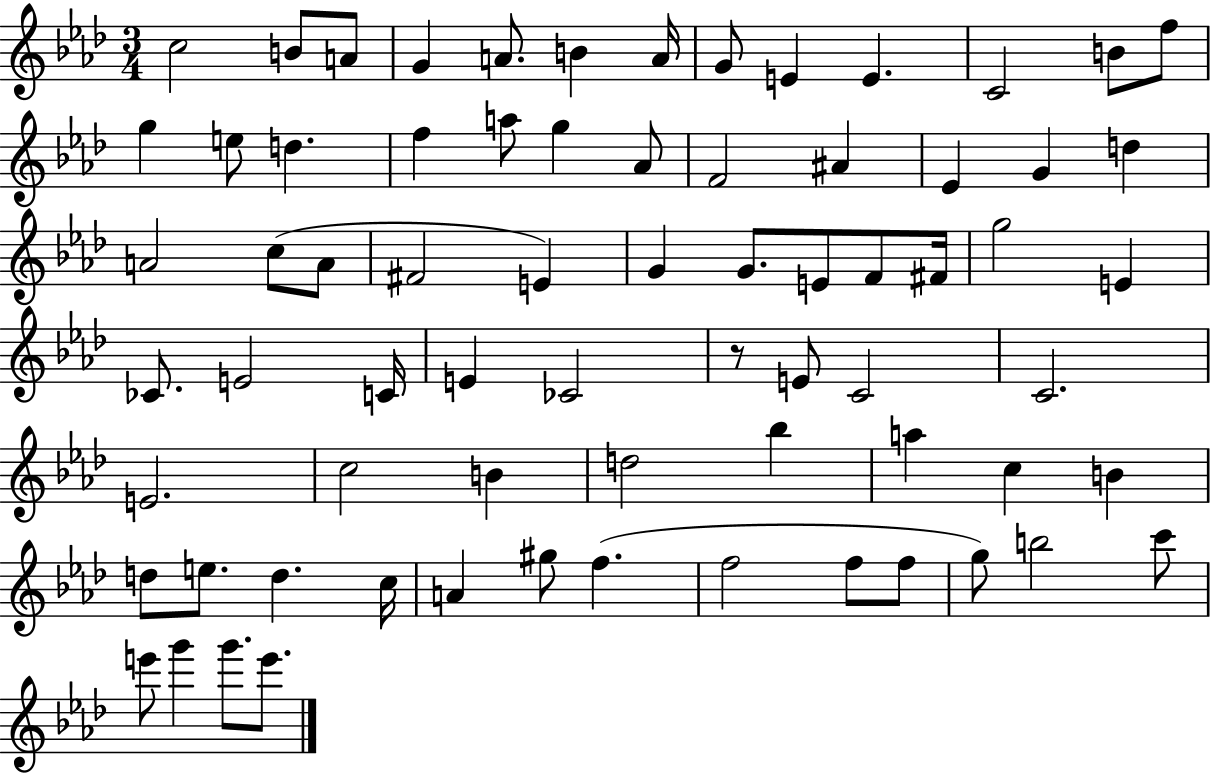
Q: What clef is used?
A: treble